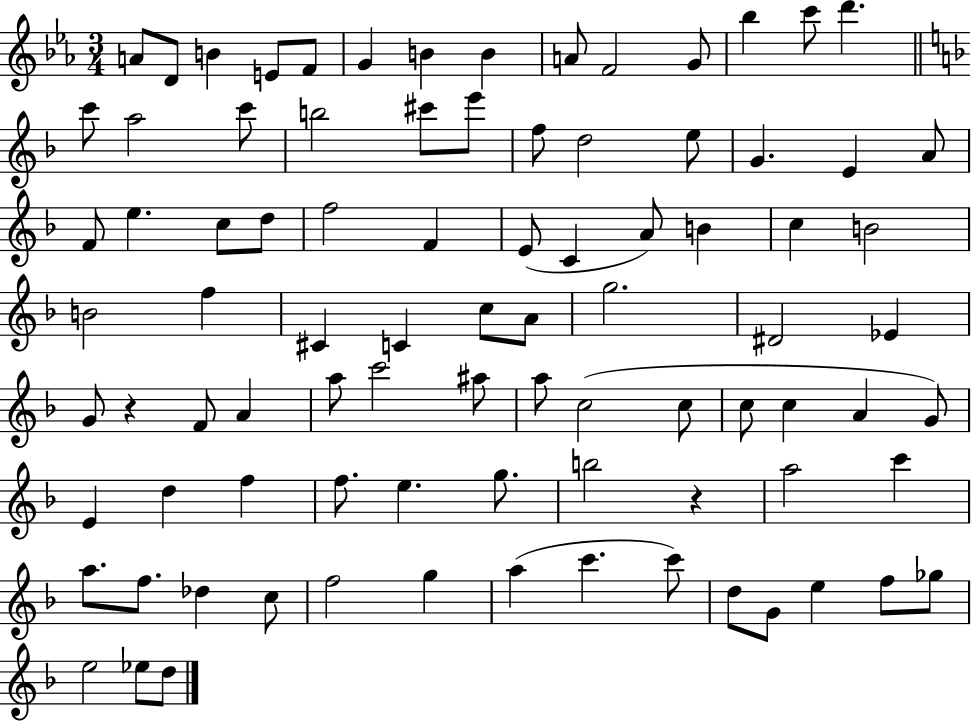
{
  \clef treble
  \numericTimeSignature
  \time 3/4
  \key ees \major
  a'8 d'8 b'4 e'8 f'8 | g'4 b'4 b'4 | a'8 f'2 g'8 | bes''4 c'''8 d'''4. | \break \bar "||" \break \key d \minor c'''8 a''2 c'''8 | b''2 cis'''8 e'''8 | f''8 d''2 e''8 | g'4. e'4 a'8 | \break f'8 e''4. c''8 d''8 | f''2 f'4 | e'8( c'4 a'8) b'4 | c''4 b'2 | \break b'2 f''4 | cis'4 c'4 c''8 a'8 | g''2. | dis'2 ees'4 | \break g'8 r4 f'8 a'4 | a''8 c'''2 ais''8 | a''8 c''2( c''8 | c''8 c''4 a'4 g'8) | \break e'4 d''4 f''4 | f''8. e''4. g''8. | b''2 r4 | a''2 c'''4 | \break a''8. f''8. des''4 c''8 | f''2 g''4 | a''4( c'''4. c'''8) | d''8 g'8 e''4 f''8 ges''8 | \break e''2 ees''8 d''8 | \bar "|."
}